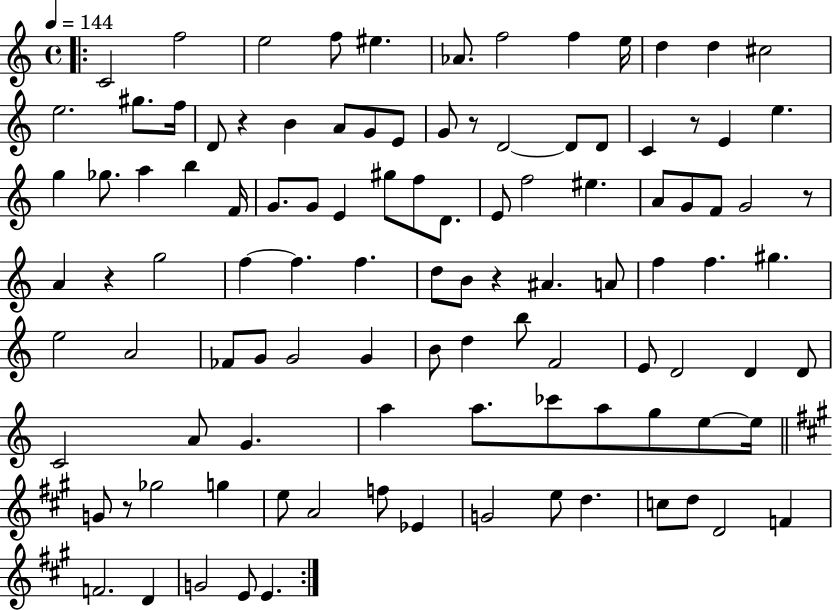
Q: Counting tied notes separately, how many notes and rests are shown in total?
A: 107